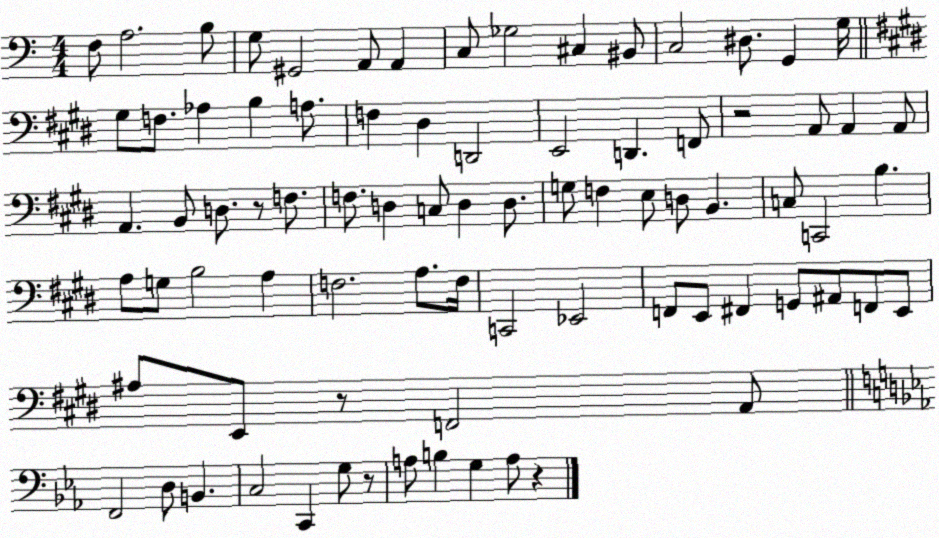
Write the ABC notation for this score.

X:1
T:
M:4/4
L:1/8
K:C clef=bass
F, A,6 B, | G, ^G,,4 A,, A,,2 | C, _G,4 ^C,2 ^B,, | C,4 ^D,3/2 G,,2 G,/2 ||
K:E clef=bass
G, =F,3/2 _A,2 B,2 =A,3/2 | =F,2 D,2 =D,,4 | E,,4 =D,,3 =F,, | z4 A,, A,,2 A,, |
A,,3 B,, =D,3/2 z =F,3/2 | =F,3/2 =D,2 =C, =D,2 =D,3/2 | =G, =F,2 E, =D, B,,3 | =C, =C,,4 B,3 |
A, =G, B,4 A,2 | =F,6 A,3/2 =F,/2 | =C,,4 _E,,4 | =F,, E,, ^F,,2 =G,, ^A,, =F,, E,, |
^A, E,, z =F,,4 =A,, ||
K:Cm clef=bass
F,,4 D, =B,,3 | C,4 C,,2 G, z | =A, =B,2 G,2 =A, z2 |]